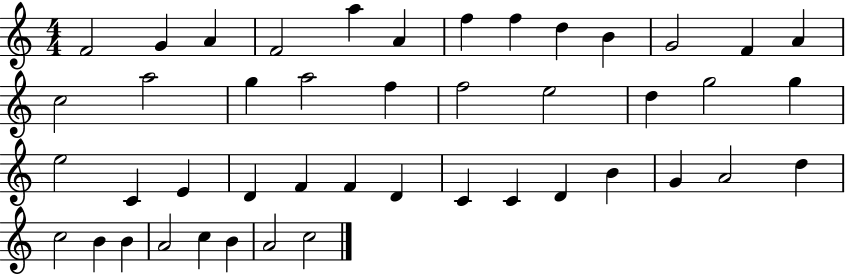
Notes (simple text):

F4/h G4/q A4/q F4/h A5/q A4/q F5/q F5/q D5/q B4/q G4/h F4/q A4/q C5/h A5/h G5/q A5/h F5/q F5/h E5/h D5/q G5/h G5/q E5/h C4/q E4/q D4/q F4/q F4/q D4/q C4/q C4/q D4/q B4/q G4/q A4/h D5/q C5/h B4/q B4/q A4/h C5/q B4/q A4/h C5/h